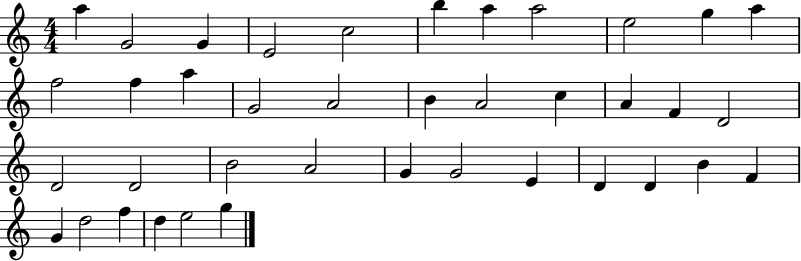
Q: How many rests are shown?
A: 0